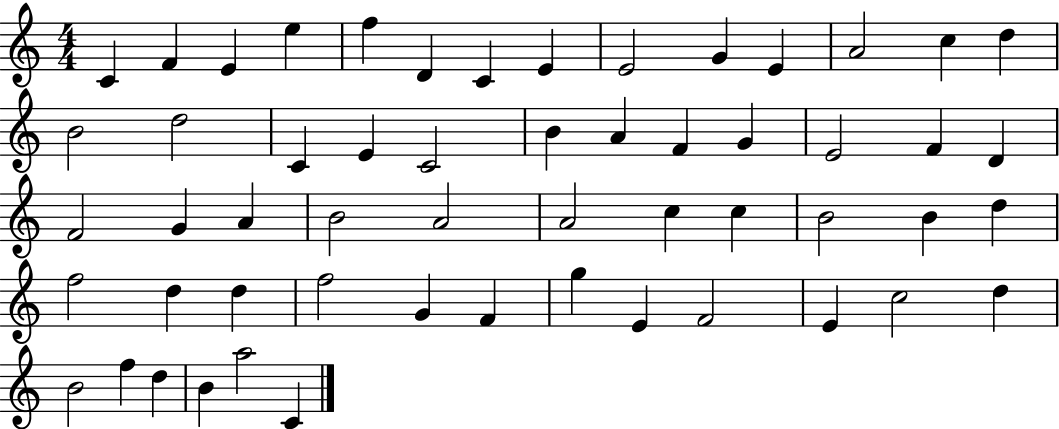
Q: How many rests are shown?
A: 0